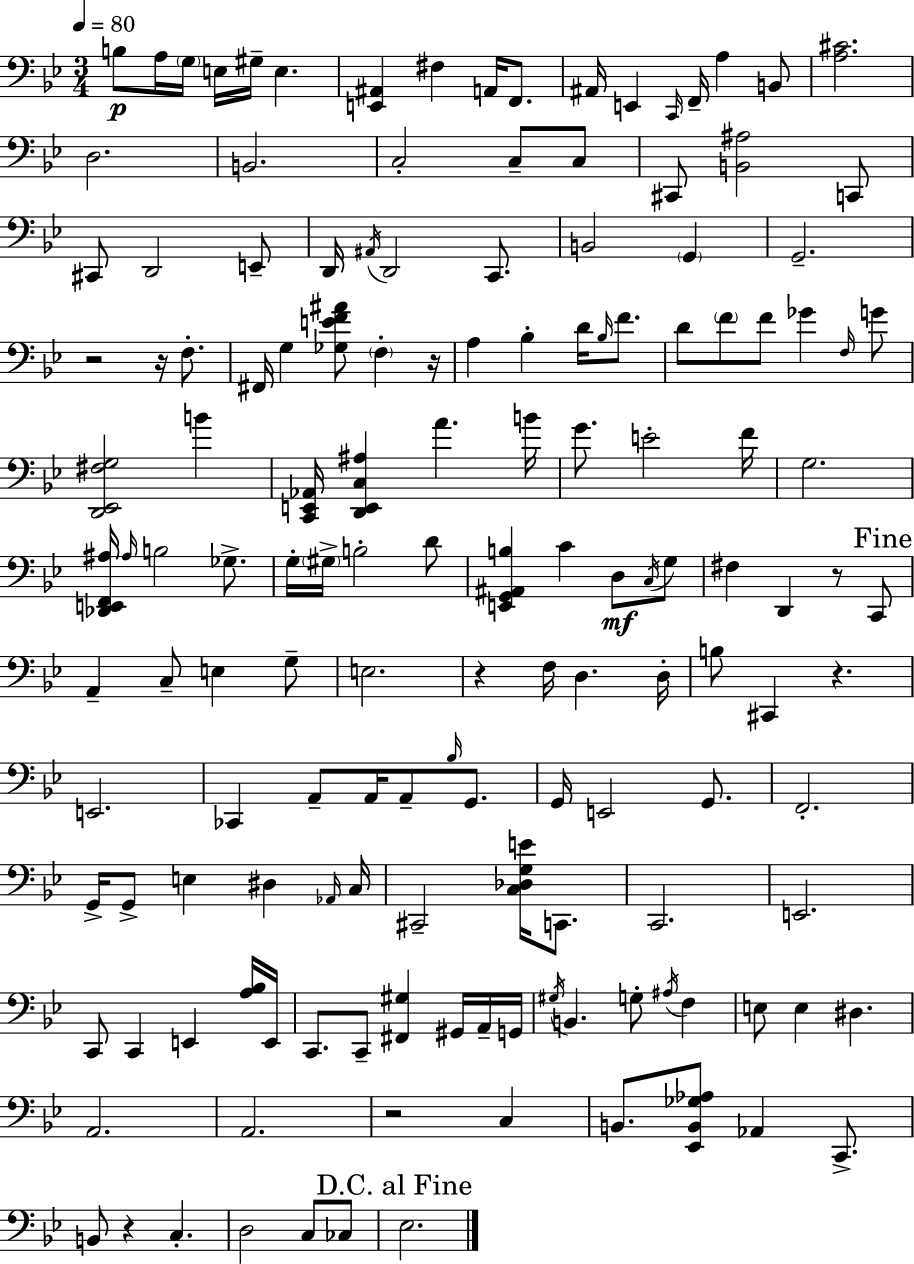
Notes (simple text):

B3/e A3/s G3/s E3/s G#3/s E3/q. [E2,A#2]/q F#3/q A2/s F2/e. A#2/s E2/q {C2/s} F2/s A3/q B2/e [A3,C#4]/h. D3/h. B2/h. C3/h C3/e C3/e C#2/e [B2,A#3]/h C2/e C#2/e D2/h E2/e D2/s {A#2/s} D2/h C2/e. B2/h G2/q G2/h. R/h R/s F3/e. F#2/s G3/q [Gb3,E4,F4,A#4]/e F3/q R/s A3/q Bb3/q D4/s {Bb3/s} F4/e. D4/e F4/e F4/e Gb4/q {F3/s} G4/e [D2,Eb2,F#3,G3]/h B4/q [C2,E2,Ab2]/s [D2,E2,C3,A#3]/q A4/q. B4/s G4/e. E4/h F4/s G3/h. [Db2,E2,F2,A#3]/s {A#3/s} B3/h Gb3/e. G3/s G#3/s B3/h D4/e [E2,G2,A#2,B3]/q C4/q D3/e {C3/s} G3/e F#3/q D2/q R/e C2/e A2/q C3/e E3/q G3/e E3/h. R/q F3/s D3/q. D3/s B3/e C#2/q R/q. E2/h. Cb2/q A2/e A2/s A2/e {Bb3/s} G2/e. G2/s E2/h G2/e. F2/h. G2/s G2/e E3/q D#3/q {Ab2/s} C3/s C#2/h [C3,Db3,G3,E4]/s C2/e. C2/h. E2/h. C2/e C2/q E2/q [A3,Bb3]/s E2/s C2/e. C2/e [F#2,G#3]/q G#2/s A2/s G2/s {G#3/s} B2/q. G3/e {A#3/s} F3/q E3/e E3/q D#3/q. A2/h. A2/h. R/h C3/q B2/e. [Eb2,B2,Gb3,Ab3]/e Ab2/q C2/e. B2/e R/q C3/q. D3/h C3/e Cb3/e Eb3/h.